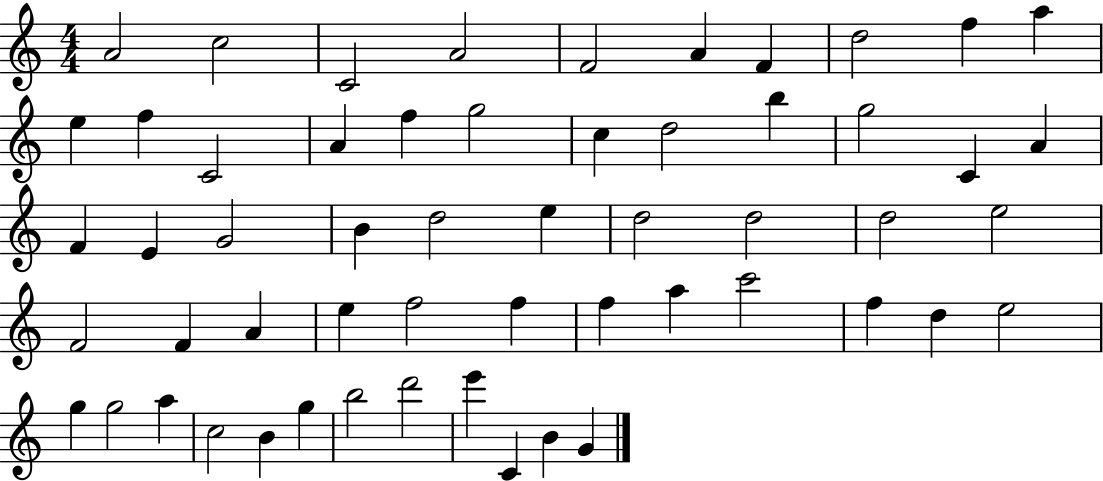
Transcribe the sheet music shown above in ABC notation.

X:1
T:
M:4/4
L:1/8
K:C
A4 c4 | C4 A4 | F4 A2 F2 | d4 f2 a2 |
e2 f2 C4 | A2 f2 g4 | c2 d4 b2 | g4 C2 A2 |
F2 E2 G4 | B2 d4 e2 | d4 d4 | d4 e4 |
F4 F2 A2 | e2 f4 f2 | f2 a2 c'4 | f2 d2 e4 |
g2 g4 a2 | c4 B2 g2 | b4 d'4 | e'2 C2 B2 G2 |]